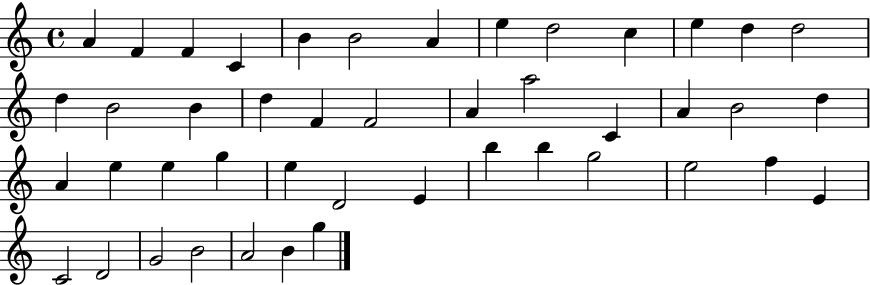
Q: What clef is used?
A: treble